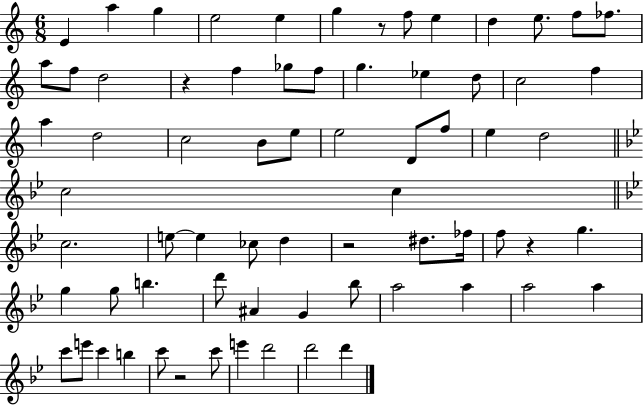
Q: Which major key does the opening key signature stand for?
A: C major